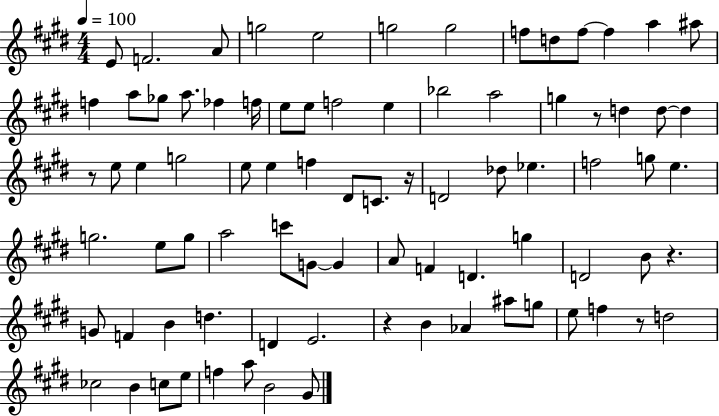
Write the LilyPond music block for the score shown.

{
  \clef treble
  \numericTimeSignature
  \time 4/4
  \key e \major
  \tempo 4 = 100
  e'8 f'2. a'8 | g''2 e''2 | g''2 g''2 | f''8 d''8 f''8~ f''4 a''4 ais''8 | \break f''4 a''8 ges''8 a''8. fes''4 f''16 | e''8 e''8 f''2 e''4 | bes''2 a''2 | g''4 r8 d''4 d''8~ d''4 | \break r8 e''8 e''4 g''2 | e''8 e''4 f''4 dis'8 c'8. r16 | d'2 des''8 ees''4. | f''2 g''8 e''4. | \break g''2. e''8 g''8 | a''2 c'''8 g'8~ g'4 | a'8 f'4 d'4. g''4 | d'2 b'8 r4. | \break g'8 f'4 b'4 d''4. | d'4 e'2. | r4 b'4 aes'4 ais''8 g''8 | e''8 f''4 r8 d''2 | \break ces''2 b'4 c''8 e''8 | f''4 a''8 b'2 gis'8 | \bar "|."
}